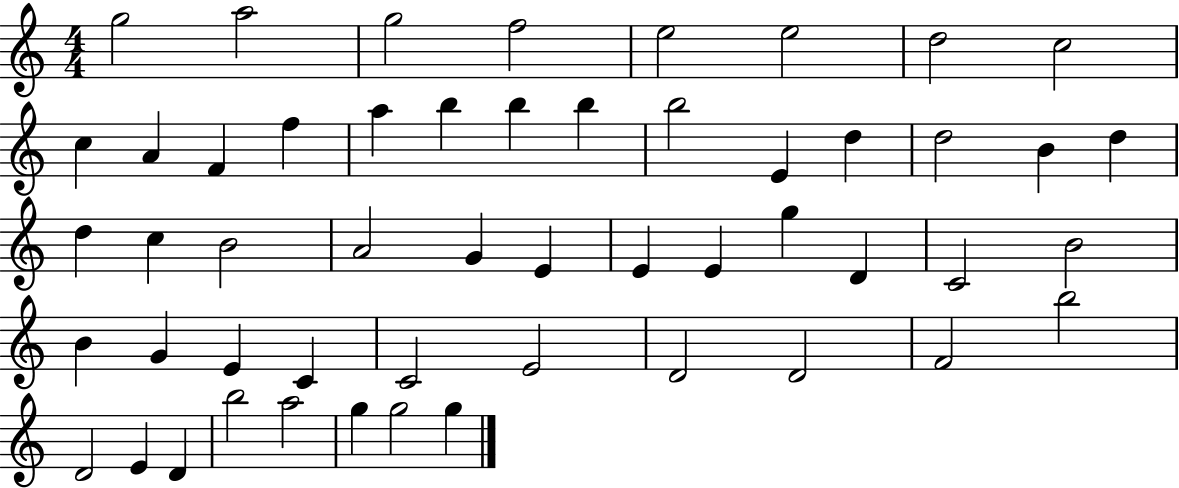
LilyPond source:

{
  \clef treble
  \numericTimeSignature
  \time 4/4
  \key c \major
  g''2 a''2 | g''2 f''2 | e''2 e''2 | d''2 c''2 | \break c''4 a'4 f'4 f''4 | a''4 b''4 b''4 b''4 | b''2 e'4 d''4 | d''2 b'4 d''4 | \break d''4 c''4 b'2 | a'2 g'4 e'4 | e'4 e'4 g''4 d'4 | c'2 b'2 | \break b'4 g'4 e'4 c'4 | c'2 e'2 | d'2 d'2 | f'2 b''2 | \break d'2 e'4 d'4 | b''2 a''2 | g''4 g''2 g''4 | \bar "|."
}